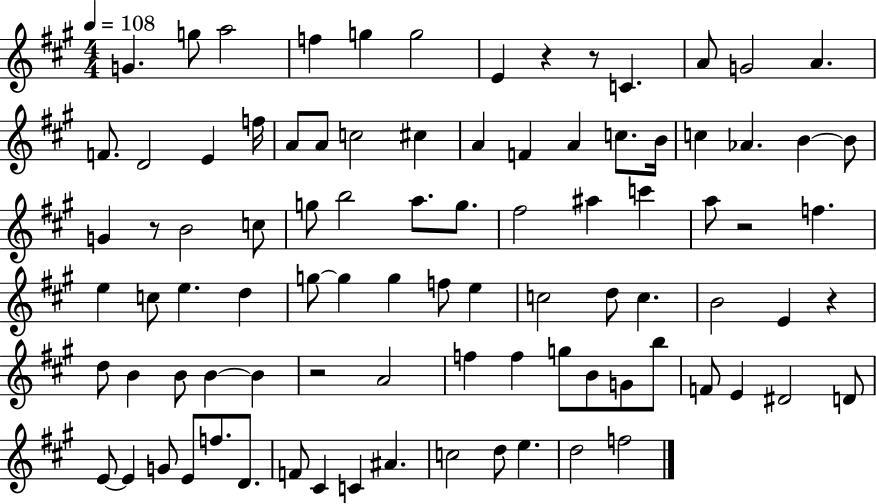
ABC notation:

X:1
T:
M:4/4
L:1/8
Q:1/4=108
K:A
=G3 =g a4 | =f2 =g2 =g4 | E2 z2 z =C3 | A =G4 A3 |
=F3/2 D4 E2 =f/2 | A A =c4 ^c2 | A2 =F2 A2 =c3/2 B/2 | =c2 _A3 B2- B |
=G2 z B4 =c | =g b4 a3/2 =g3/2 | f4 ^a2 =c'2 | a z4 =f3 |
e2 =c e3 d2 | =g- =g2 =g2 =f e2 | =c4 d =c3 | B4 E2 z2 |
d B2 B B2- B2 | z4 A4 | =f2 =f2 =g B =G b | =F E2 ^D4 =D |
E- E2 =G E =f3/2 D3/2 | =F C2 =C2 ^A3 | =c4 d e3 | d4 =f4 |]